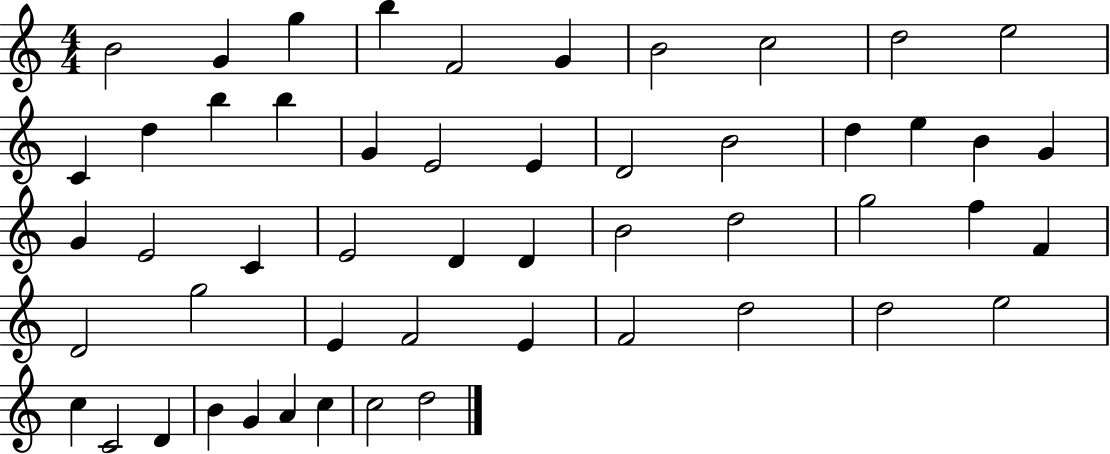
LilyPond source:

{
  \clef treble
  \numericTimeSignature
  \time 4/4
  \key c \major
  b'2 g'4 g''4 | b''4 f'2 g'4 | b'2 c''2 | d''2 e''2 | \break c'4 d''4 b''4 b''4 | g'4 e'2 e'4 | d'2 b'2 | d''4 e''4 b'4 g'4 | \break g'4 e'2 c'4 | e'2 d'4 d'4 | b'2 d''2 | g''2 f''4 f'4 | \break d'2 g''2 | e'4 f'2 e'4 | f'2 d''2 | d''2 e''2 | \break c''4 c'2 d'4 | b'4 g'4 a'4 c''4 | c''2 d''2 | \bar "|."
}